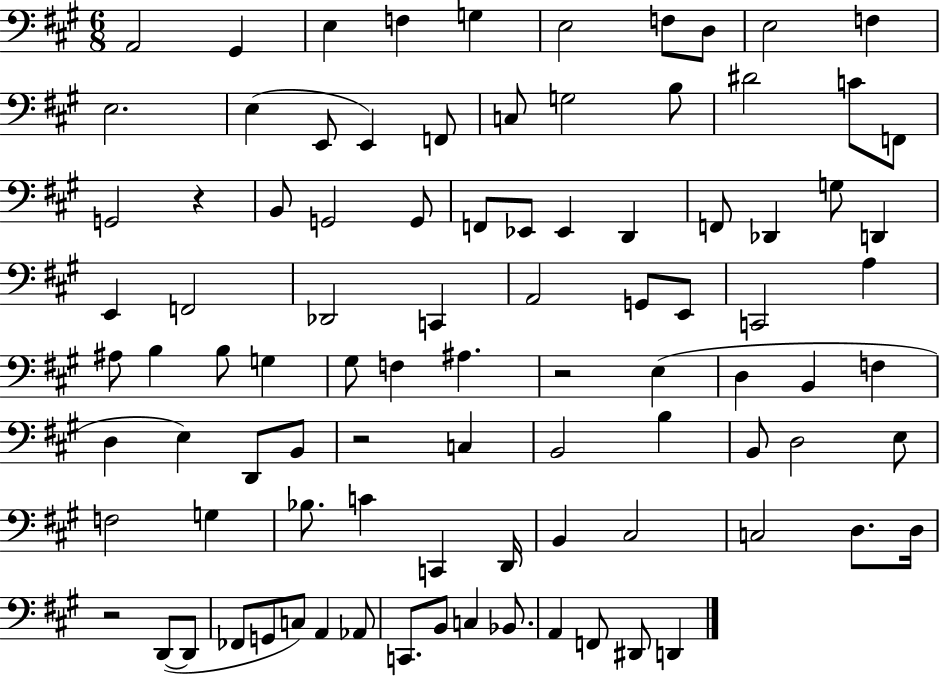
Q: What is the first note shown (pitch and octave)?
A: A2